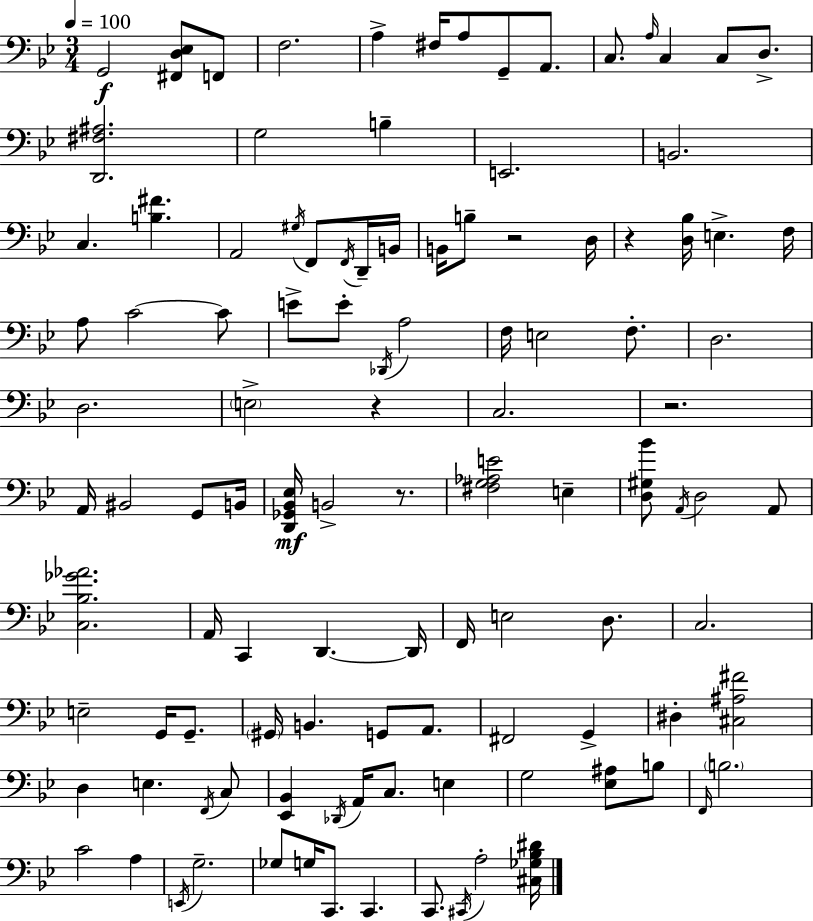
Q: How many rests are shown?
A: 5